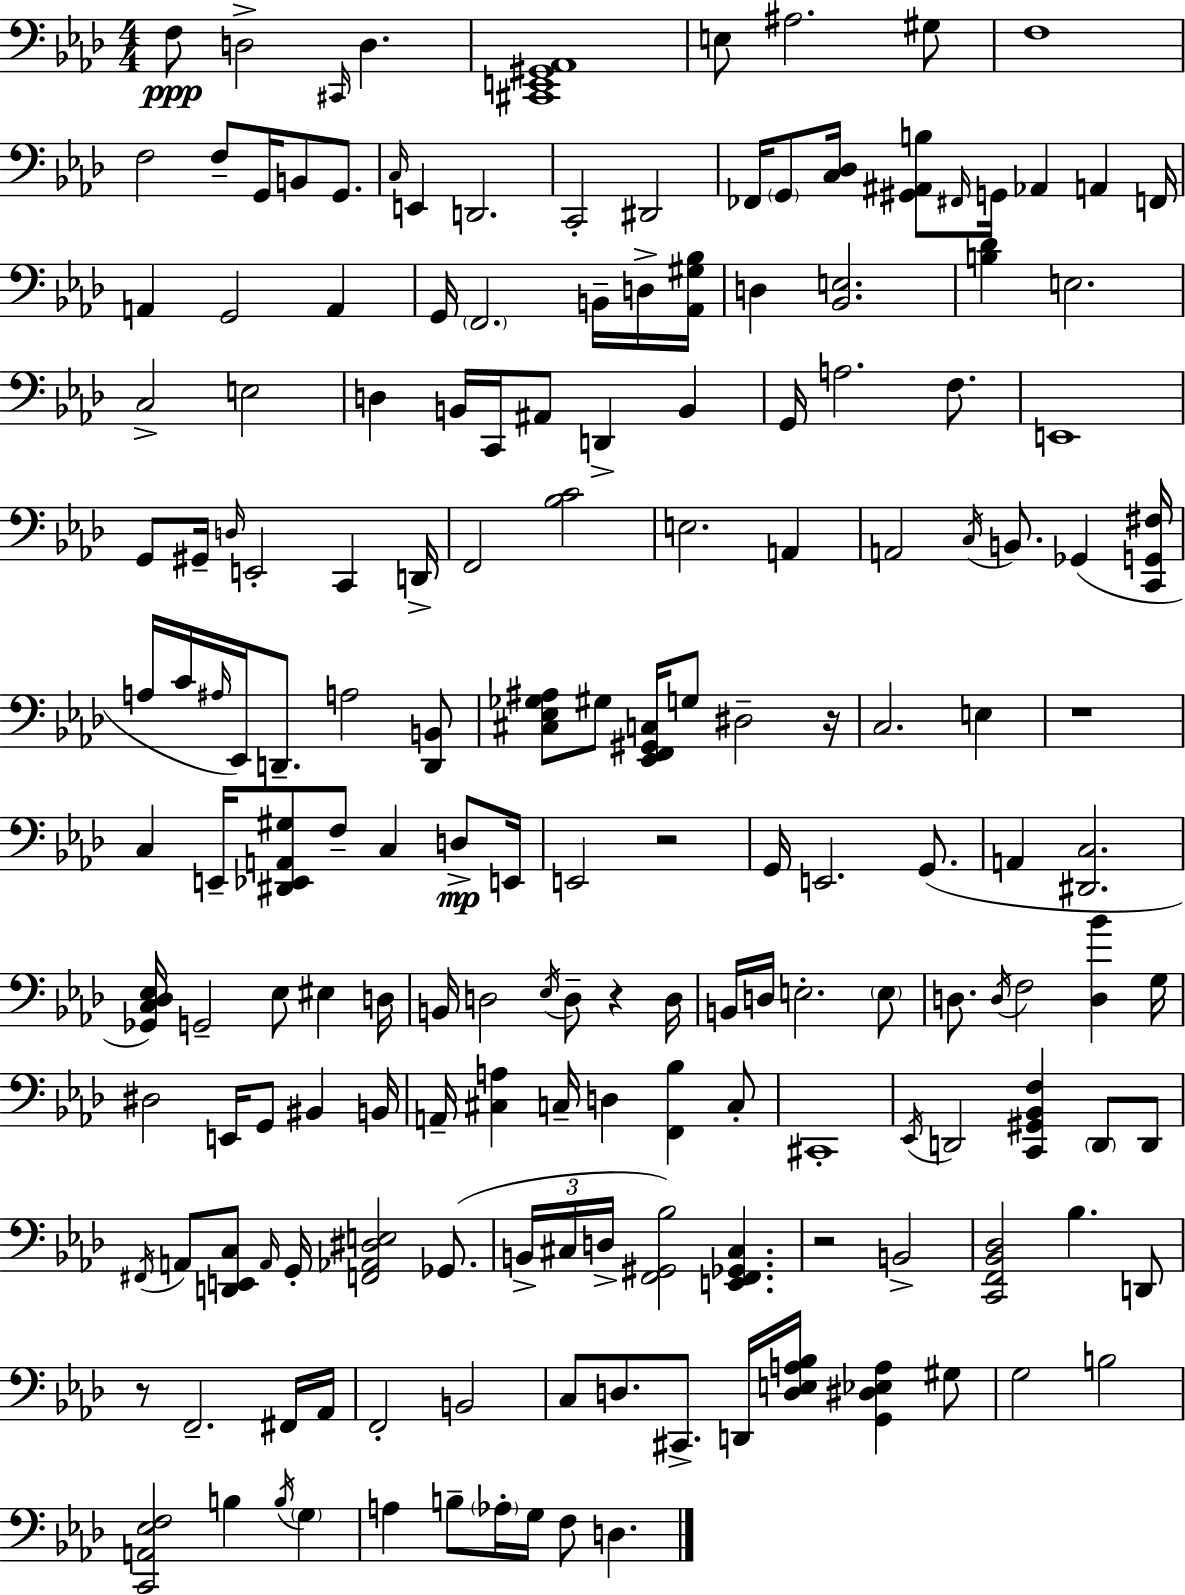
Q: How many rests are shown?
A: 6